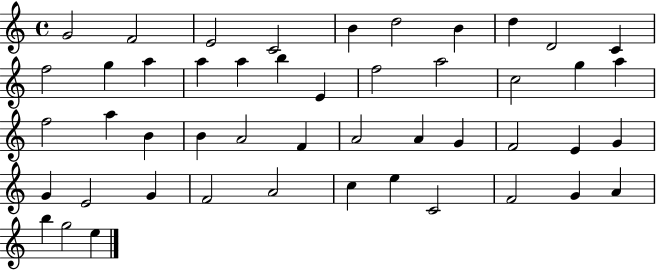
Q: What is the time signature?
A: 4/4